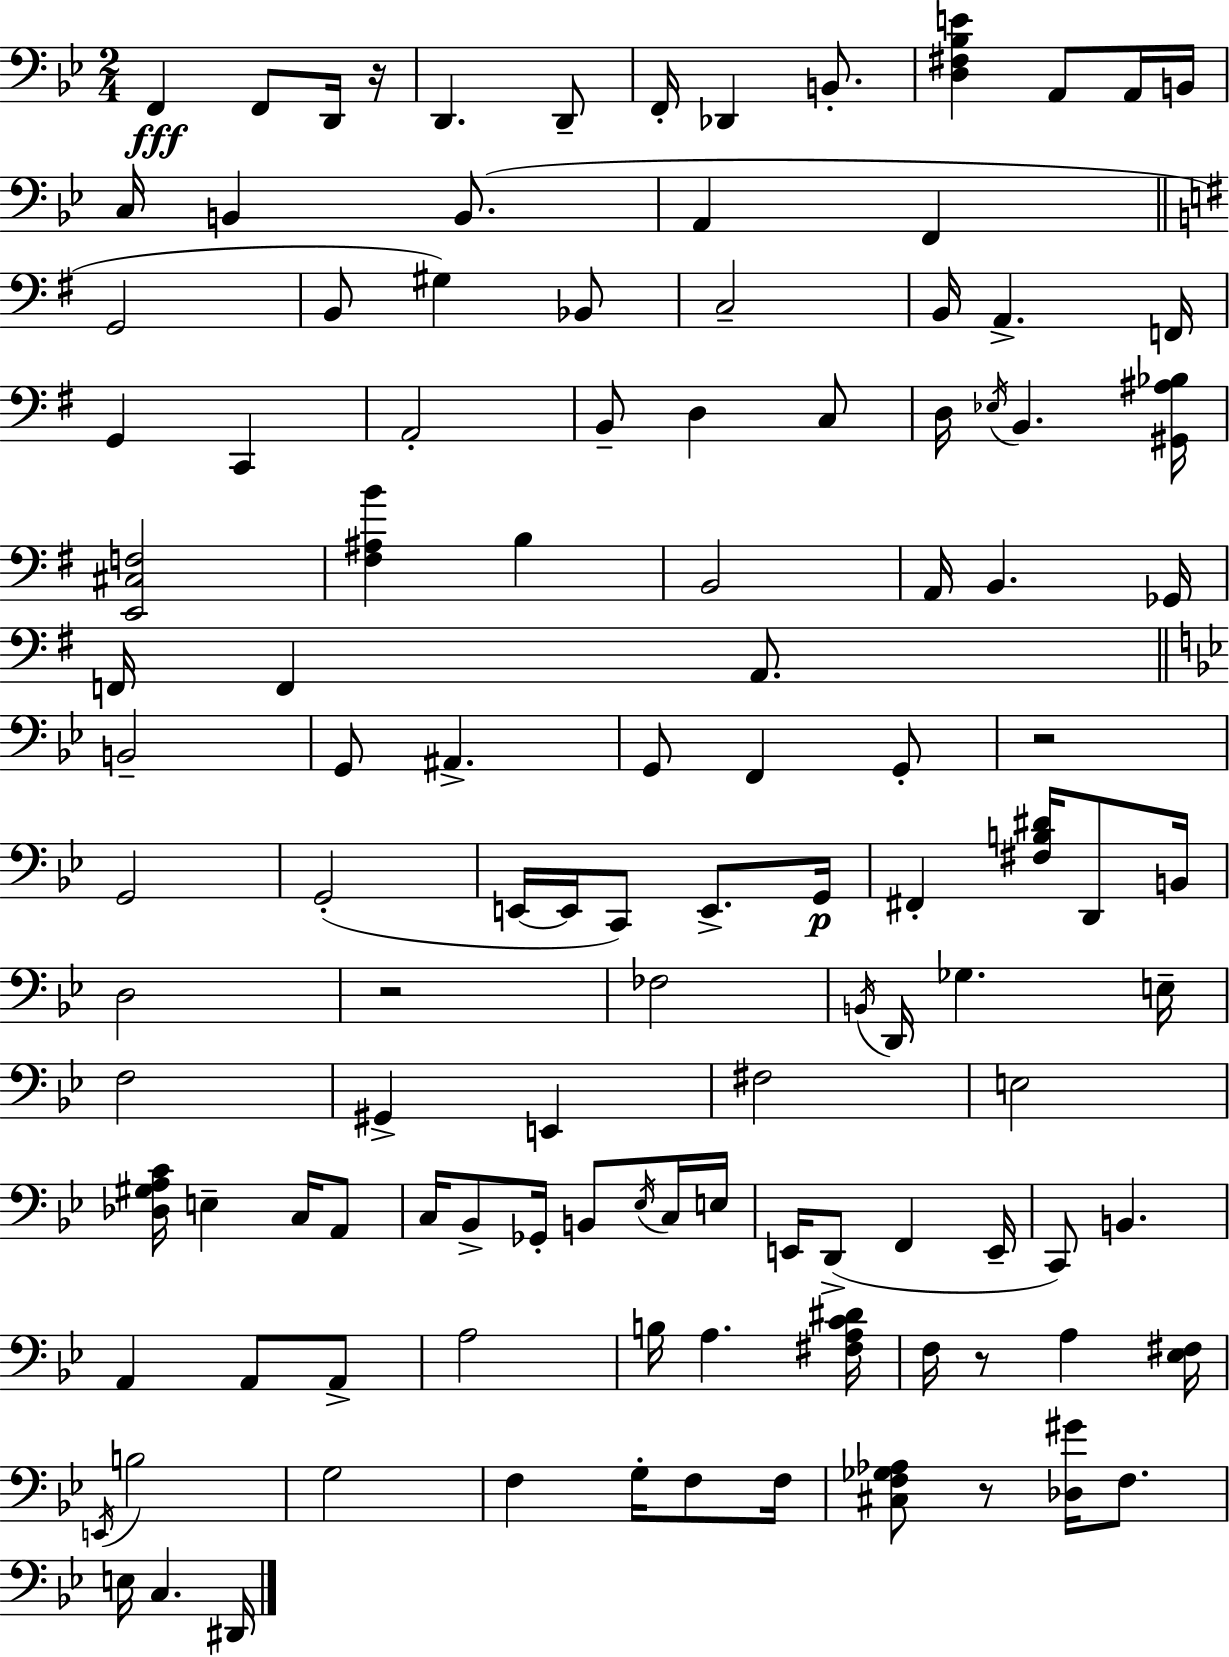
{
  \clef bass
  \numericTimeSignature
  \time 2/4
  \key g \minor
  f,4\fff f,8 d,16 r16 | d,4. d,8-- | f,16-. des,4 b,8.-. | <d fis bes e'>4 a,8 a,16 b,16 | \break c16 b,4 b,8.( | a,4 f,4 | \bar "||" \break \key g \major g,2 | b,8 gis4) bes,8 | c2-- | b,16 a,4.-> f,16 | \break g,4 c,4 | a,2-. | b,8-- d4 c8 | d16 \acciaccatura { ees16 } b,4. <gis, ais bes>16 | \break <e, cis f>2 | <fis ais b'>4 b4 | b,2 | a,16 b,4. ges,16 | \break f,16 f,4 a,8. | \bar "||" \break \key g \minor b,2-- | g,8 ais,4.-> | g,8 f,4 g,8-. | r2 | \break g,2 | g,2-.( | e,16~ e,16 c,8) e,8.-> g,16\p | fis,4-. <fis b dis'>16 d,8 b,16 | \break d2 | r2 | fes2 | \acciaccatura { b,16 } d,16 ges4. e16-- | \break f2 | gis,4-> e,4 | fis2 | e2 | \break <des gis a c'>16 e4-- c16 a,8 | c16 bes,8-> ges,16-. b,8 \acciaccatura { ees16 } c16 e16 | e,16 d,8->( f,4 e,16-- | c,8) b,4. | \break a,4 a,8 a,8-> | a2 | b16 a4. <fis a c' dis'>16 | f16 r8 a4 <ees fis>16 | \break \acciaccatura { e,16 } b2 | g2 | f4 g16-. f8 f16 | <cis f ges aes>8 r8 <des gis'>16 f8. | \break e16 c4. dis,16 | \bar "|."
}